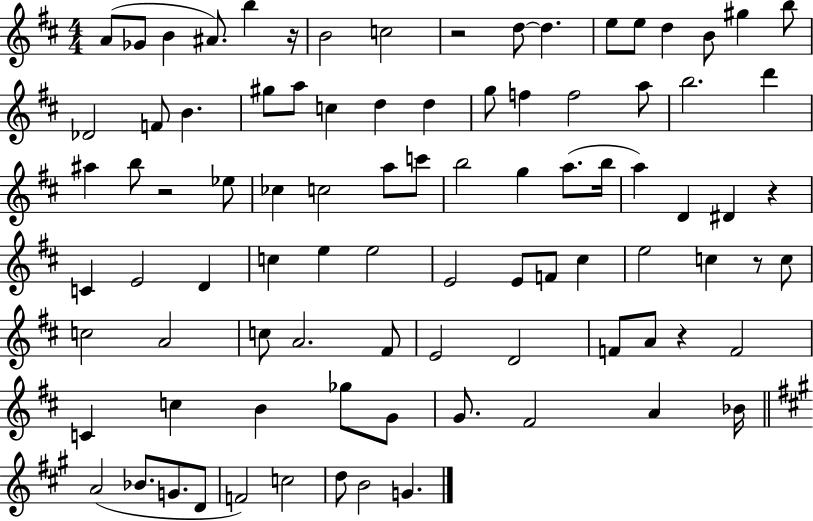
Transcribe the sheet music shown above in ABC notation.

X:1
T:
M:4/4
L:1/8
K:D
(A _G B2 ^A3/2) b2 z/2 | B4 =c4 | z4 d- d3 | e e d2 B ^g2 b |
_D4 =F B3 | ^g a =c2 d2 d2 | g =f2 =f4 a | b6 d'2 |
^a2 b z4 _e | _c2 =c4 a =c' | b4 g2 (a3/2 b/2 | a2) D2 ^D2 z2 |
=C2 E4 D2 | =c2 e2 e4 | E4 E =F c2 | e4 =c2 z =c |
=c4 A4 | =c A6 F | E4 D4 | =F A z2 =F4 |
=C2 =c2 B2 _g =G | G3/2 F4 A2 _B/2 ||
K:A
(A4 _B3/2 =G3/2 D | =F4) =c4 | d B4 =G3 |]